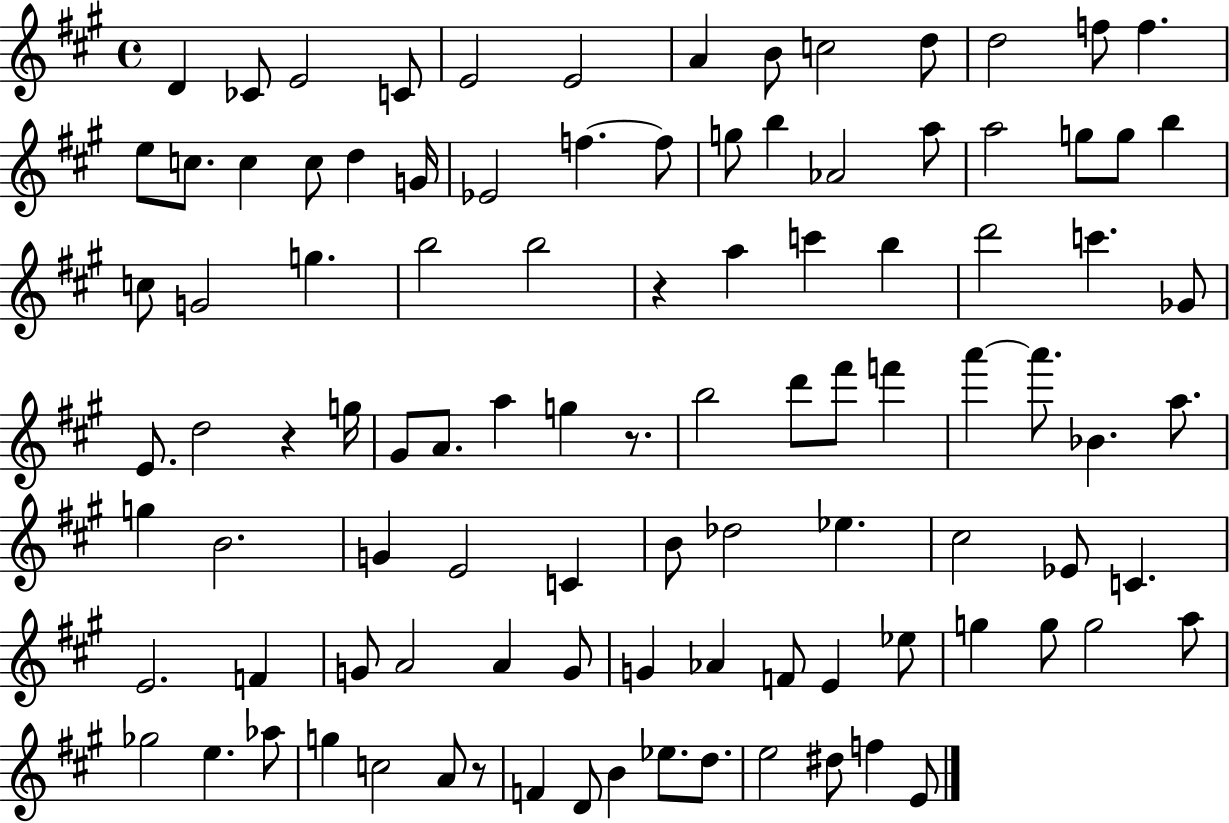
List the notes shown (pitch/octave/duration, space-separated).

D4/q Cb4/e E4/h C4/e E4/h E4/h A4/q B4/e C5/h D5/e D5/h F5/e F5/q. E5/e C5/e. C5/q C5/e D5/q G4/s Eb4/h F5/q. F5/e G5/e B5/q Ab4/h A5/e A5/h G5/e G5/e B5/q C5/e G4/h G5/q. B5/h B5/h R/q A5/q C6/q B5/q D6/h C6/q. Gb4/e E4/e. D5/h R/q G5/s G#4/e A4/e. A5/q G5/q R/e. B5/h D6/e F#6/e F6/q A6/q A6/e. Bb4/q. A5/e. G5/q B4/h. G4/q E4/h C4/q B4/e Db5/h Eb5/q. C#5/h Eb4/e C4/q. E4/h. F4/q G4/e A4/h A4/q G4/e G4/q Ab4/q F4/e E4/q Eb5/e G5/q G5/e G5/h A5/e Gb5/h E5/q. Ab5/e G5/q C5/h A4/e R/e F4/q D4/e B4/q Eb5/e. D5/e. E5/h D#5/e F5/q E4/e